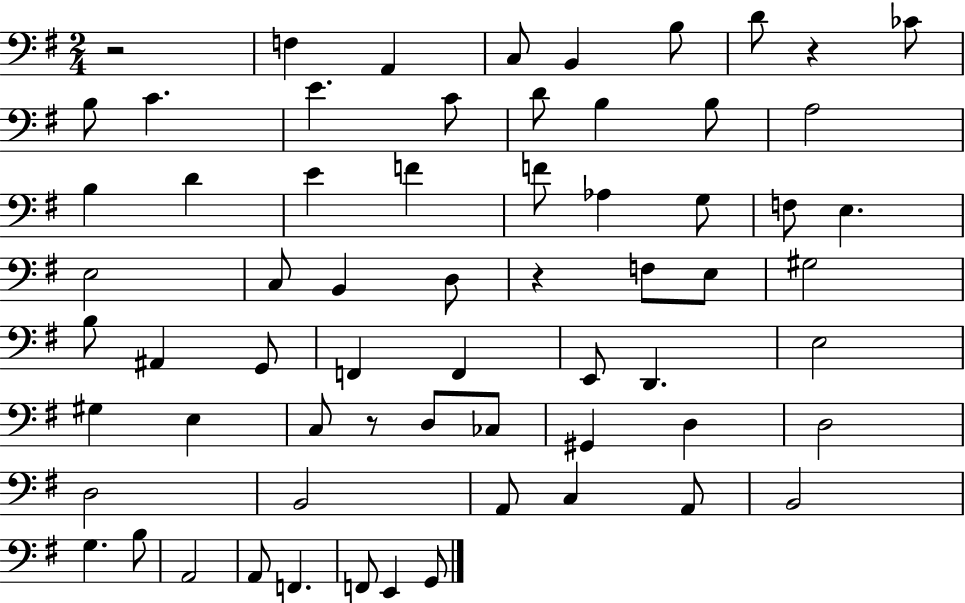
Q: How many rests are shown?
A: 4